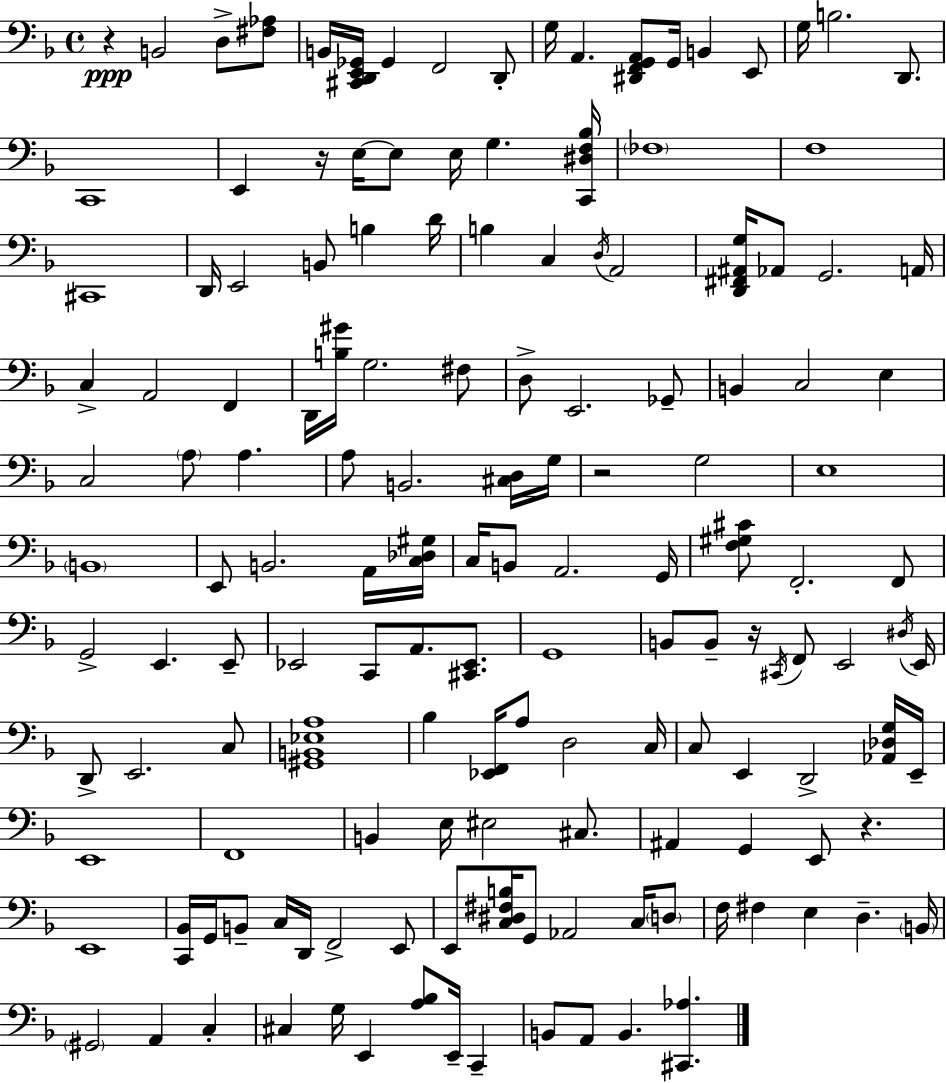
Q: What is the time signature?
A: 4/4